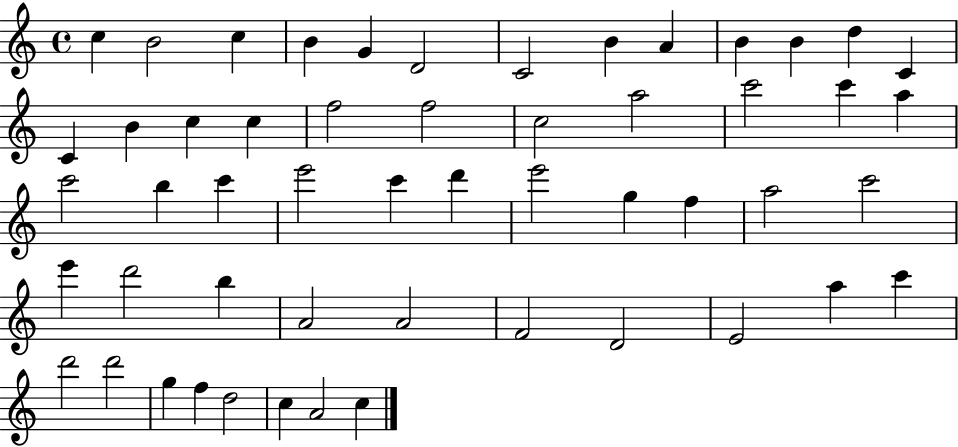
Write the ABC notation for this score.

X:1
T:
M:C
L:1/8
K:C
c2 B4 c2 | B2 G2 D4 | C4 B2 A2 | B2 B2 d2 C2 |
C2 B2 c2 c2 | f4 f4 | c4 a4 | c'4 c'2 a2 |
c'4 b2 c'2 | e'4 c'2 d'2 | e'4 g2 f2 | a4 c'4 |
e'2 d'4 b2 | A4 A4 | F4 D4 | E4 a2 c'2 |
d'4 d'4 | g2 f2 d4 | c2 A4 c2 |]